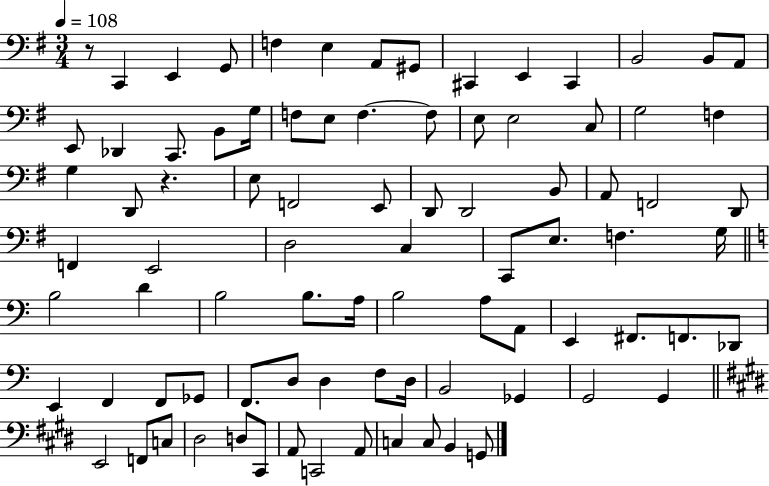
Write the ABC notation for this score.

X:1
T:
M:3/4
L:1/8
Q:1/4=108
K:G clef=bass
z C,,2 E,,2 G,, | =F,2 E,2 A,, ^G,, | ^C,,2 E,,2 ^C,,2 | B,,4 B,, A,, |
E,, _D,,2 C,,3/2 B,, G,/2 | =F, E, =F,3- =F, | E, E,4 C, | G,4 =F,2 |
G,2 D,, z3 | E, =F,,4 E,, | D,, D,,4 B,, | A,, =F,,4 D,, |
=F,,2 E,,4 | D,4 C,2 | C,, E,3/2 =F,3 G,/2 ||
K:C clef=bass
B,4 D2 | B,4 B,3/2 A,/2 | B,4 A, A,, | E,,2 ^F,,3/2 =F,,3/2 _D,, |
E,,2 F,,2 F,, _G,, | F,,3/2 D, D,2 F, D,/2 | B,,4 _G,,2 | G,,4 G,,2 ||
K:E clef=bass
E,,4 =F,, =C, | D,4 =D, C,, | A,, =C,,4 A,, | =C,2 =C, B,,2 =G,, |]